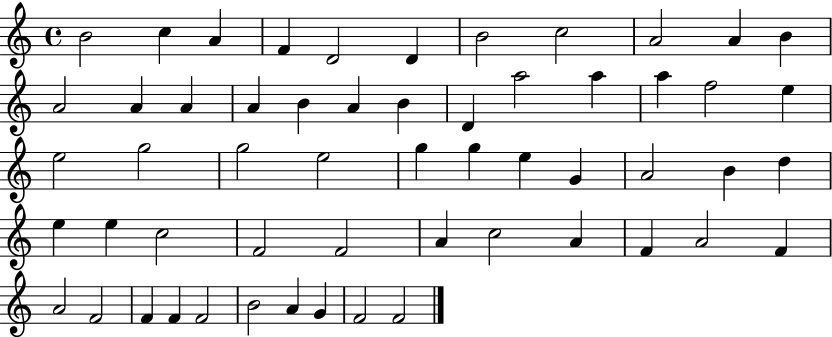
B4/h C5/q A4/q F4/q D4/h D4/q B4/h C5/h A4/h A4/q B4/q A4/h A4/q A4/q A4/q B4/q A4/q B4/q D4/q A5/h A5/q A5/q F5/h E5/q E5/h G5/h G5/h E5/h G5/q G5/q E5/q G4/q A4/h B4/q D5/q E5/q E5/q C5/h F4/h F4/h A4/q C5/h A4/q F4/q A4/h F4/q A4/h F4/h F4/q F4/q F4/h B4/h A4/q G4/q F4/h F4/h